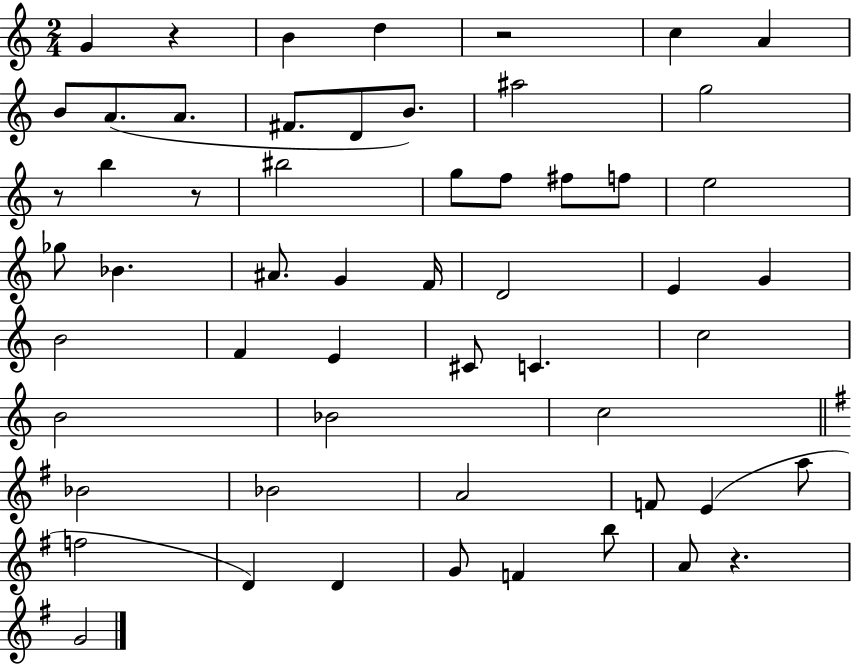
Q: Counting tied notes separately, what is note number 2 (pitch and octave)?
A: B4